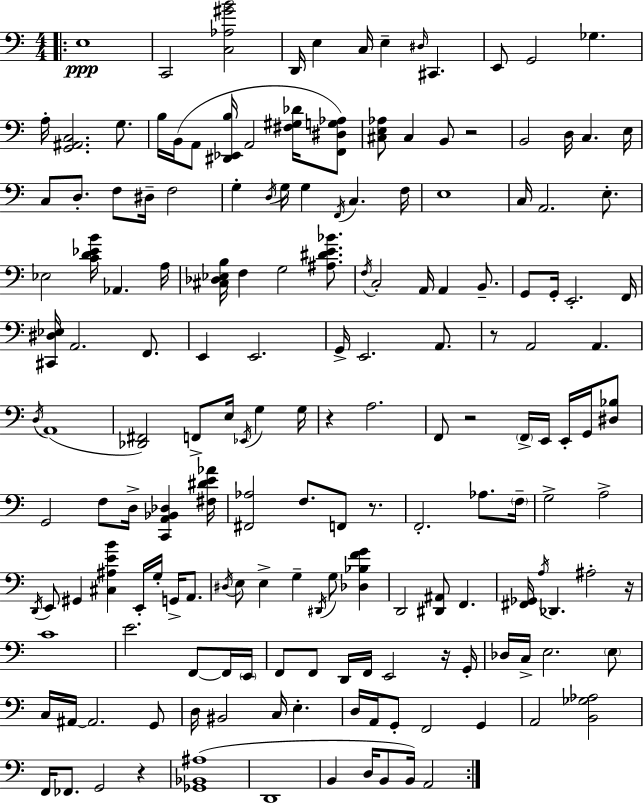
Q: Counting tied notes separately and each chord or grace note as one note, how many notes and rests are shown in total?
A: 170